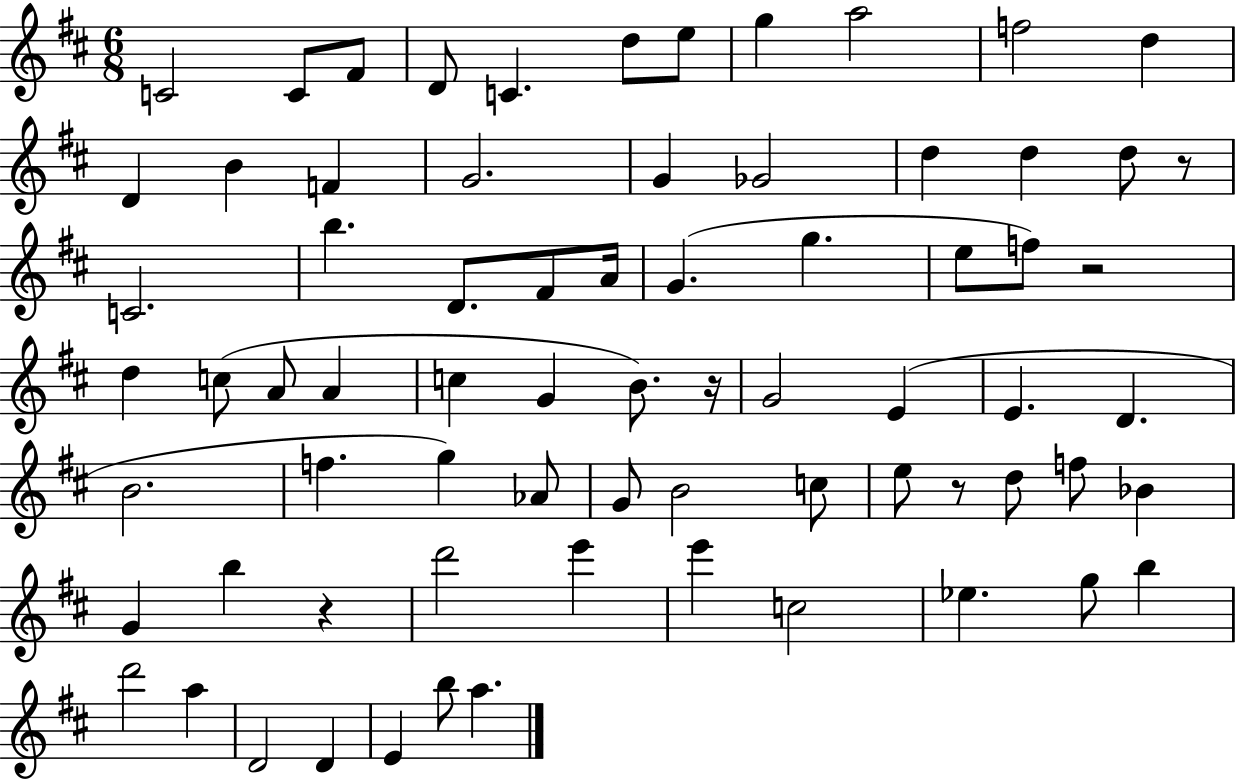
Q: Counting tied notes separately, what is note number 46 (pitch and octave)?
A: B4